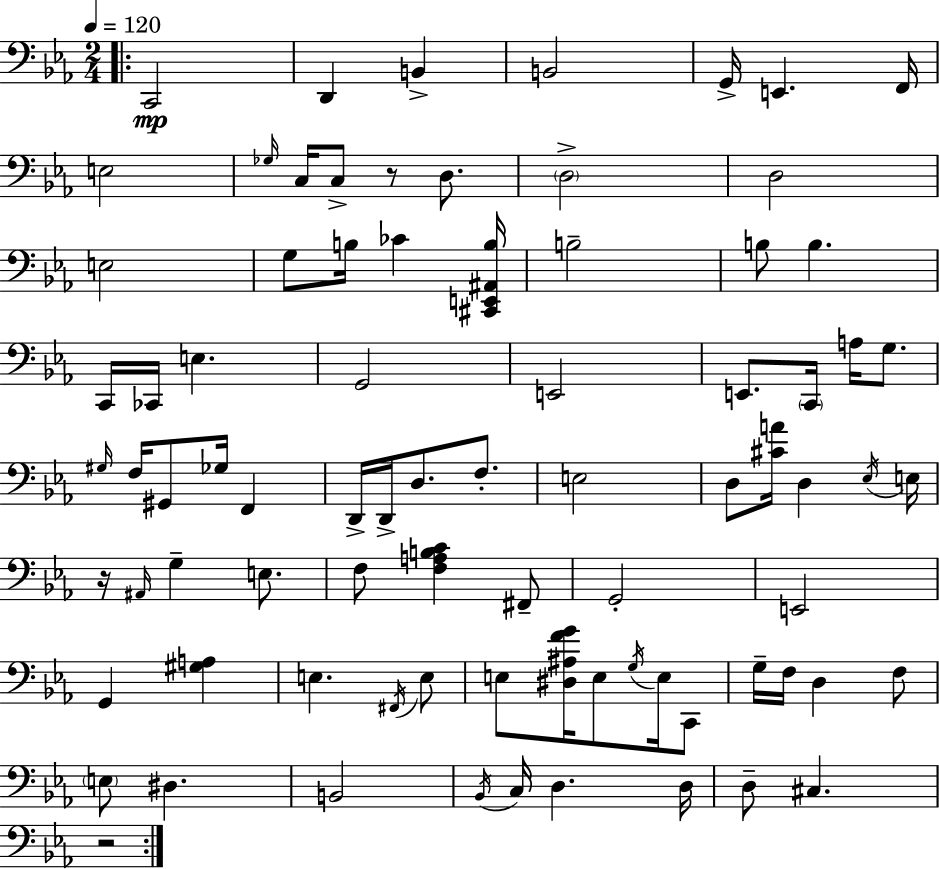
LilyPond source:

{
  \clef bass
  \numericTimeSignature
  \time 2/4
  \key ees \major
  \tempo 4 = 120
  \repeat volta 2 { \bar ".|:" c,2\mp | d,4 b,4-> | b,2 | g,16-> e,4. f,16 | \break e2 | \grace { ges16 } c16 c8-> r8 d8. | \parenthesize d2-> | d2 | \break e2 | g8 b16 ces'4 <cis, e, ais, b>16 | b2-- | b8 b4. | \break c,16 ces,16 e4. | g,2 | e,2 | e,8. \parenthesize c,16 a16 g8. | \break \grace { gis16 } f16 gis,8 ges16 f,4 | d,16-> d,16-> d8. f8.-. | e2 | d8 <cis' a'>16 d4 \acciaccatura { ees16 } e16 | \break r16 \grace { ais,16 } g4-- e8. | f8 <f a b c'>4 fis,8-- | g,2-. | e,2 | \break g,4 <gis a>4 | e4. \acciaccatura { fis,16 } e8 | e8 <dis ais f' g'>16 e8 \acciaccatura { g16 } e16 c,8 | g16-- f16 d4 f8 | \break \parenthesize e8 dis4. | b,2 | \acciaccatura { bes,16 } c16 d4. d16 | d8-- cis4. | \break r2 | }
}